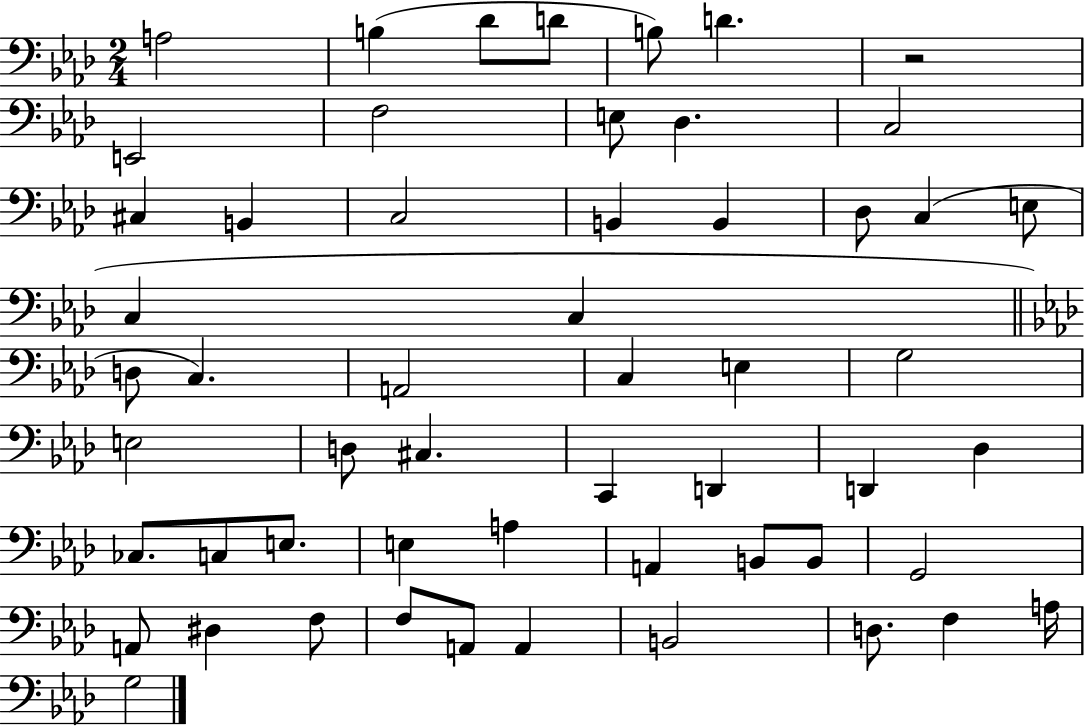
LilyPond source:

{
  \clef bass
  \numericTimeSignature
  \time 2/4
  \key aes \major
  a2 | b4( des'8 d'8 | b8) d'4. | r2 | \break e,2 | f2 | e8 des4. | c2 | \break cis4 b,4 | c2 | b,4 b,4 | des8 c4( e8 | \break c4 c4 | \bar "||" \break \key aes \major d8 c4.) | a,2 | c4 e4 | g2 | \break e2 | d8 cis4. | c,4 d,4 | d,4 des4 | \break ces8. c8 e8. | e4 a4 | a,4 b,8 b,8 | g,2 | \break a,8 dis4 f8 | f8 a,8 a,4 | b,2 | d8. f4 a16 | \break g2 | \bar "|."
}